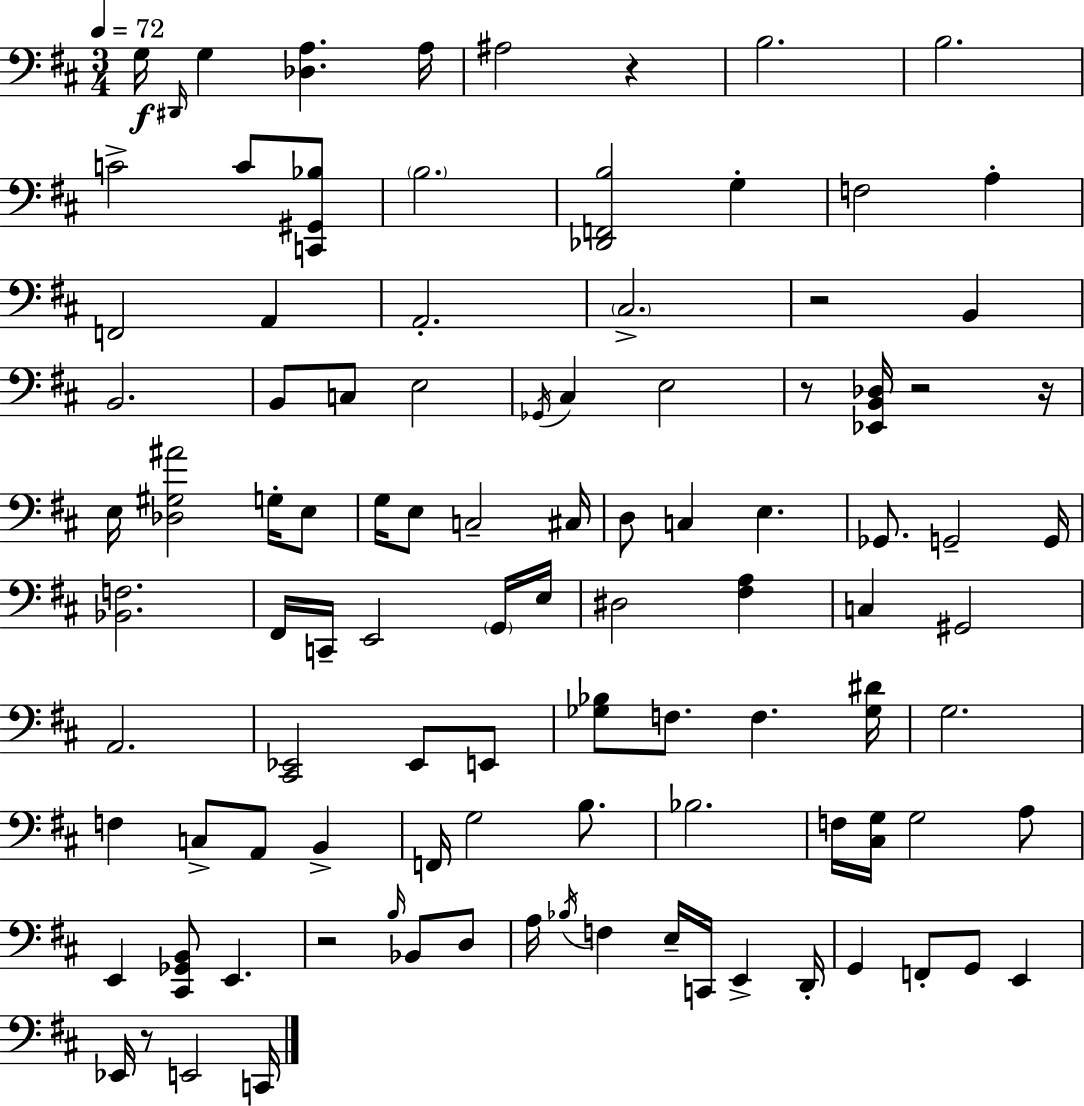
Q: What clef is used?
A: bass